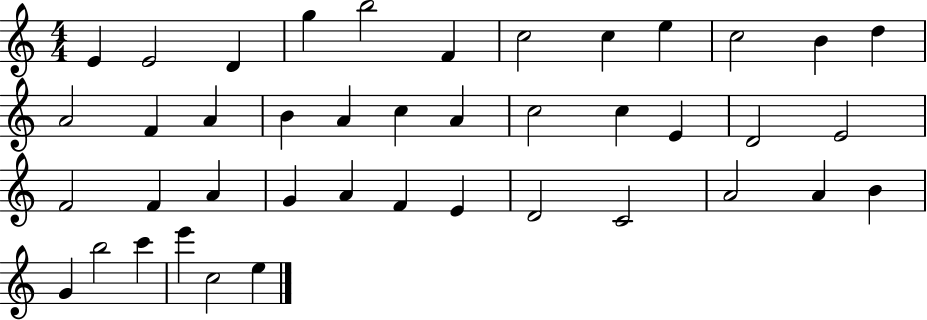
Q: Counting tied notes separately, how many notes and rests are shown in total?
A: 42